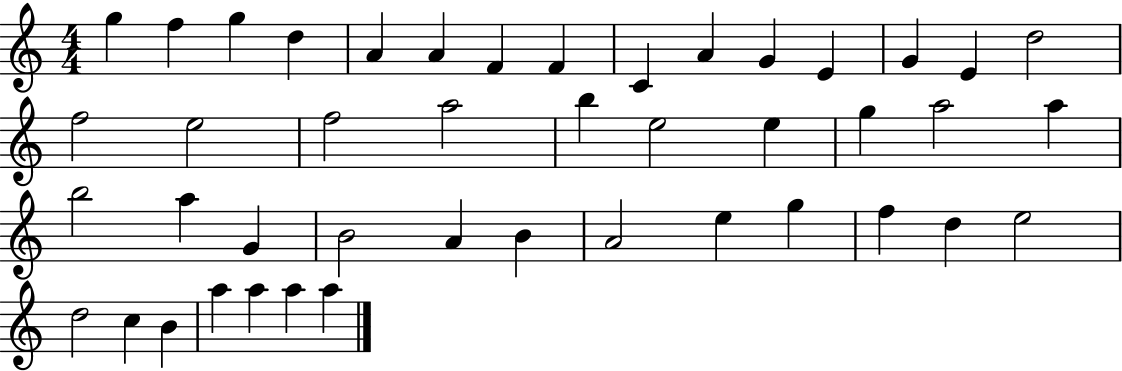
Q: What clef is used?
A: treble